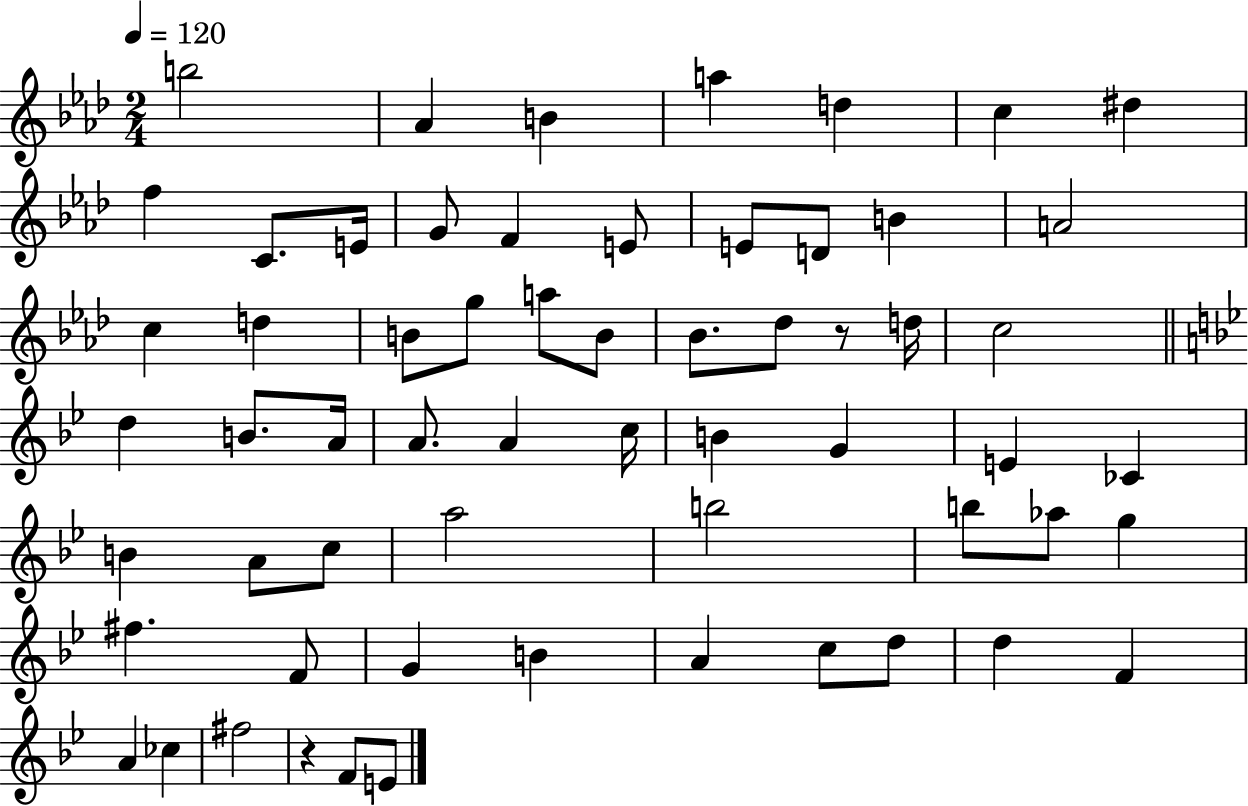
X:1
T:
M:2/4
L:1/8
Q:1/4=120
K:Ab
=b4 | A2 =B2 | =a2 =d2 | c2 ^d2 |
f2 C3/2 =E/2 | G F2 =E | =E =D =B2 | =A4 |
c2 =d2 | =B g =a =B | B3/2 d z =d/2 | c4 ||
K:Bb
d2 =B3/2 A/2 | A3/2 A2 c/2 | =B2 G2 | =E2 _C2 |
=B2 A c | a4 | =b4 | =b _a g2 |
^f3 =F | G2 =B2 | A2 c d | d2 F2 |
A2 _c2 | ^f4 | z2 F =E |]